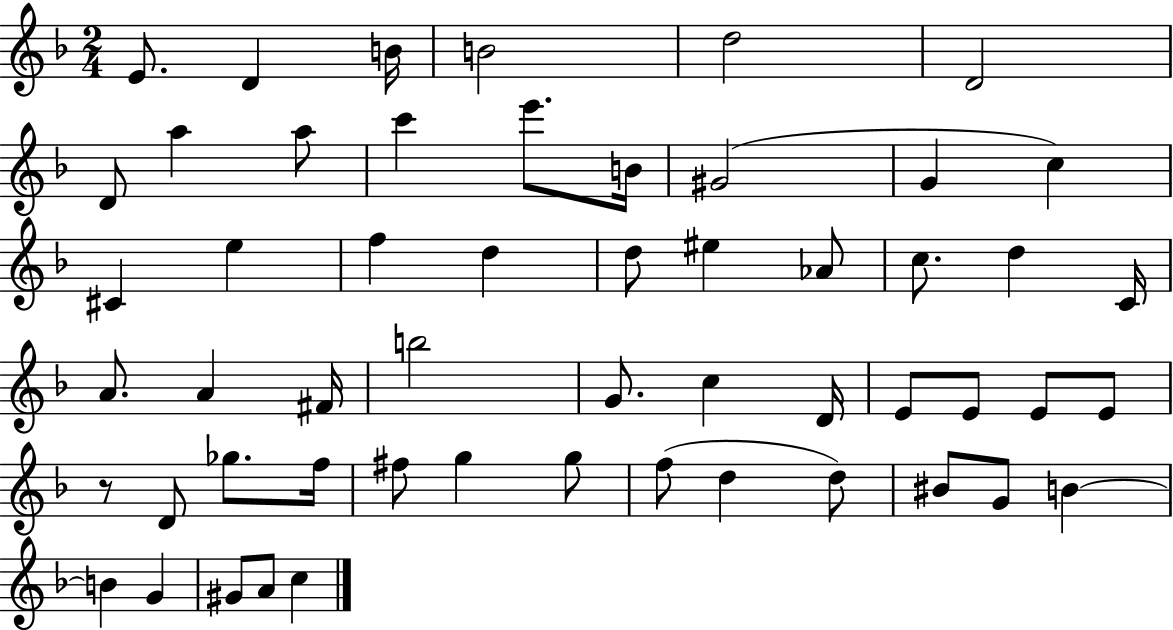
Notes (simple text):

E4/e. D4/q B4/s B4/h D5/h D4/h D4/e A5/q A5/e C6/q E6/e. B4/s G#4/h G4/q C5/q C#4/q E5/q F5/q D5/q D5/e E#5/q Ab4/e C5/e. D5/q C4/s A4/e. A4/q F#4/s B5/h G4/e. C5/q D4/s E4/e E4/e E4/e E4/e R/e D4/e Gb5/e. F5/s F#5/e G5/q G5/e F5/e D5/q D5/e B#4/e G4/e B4/q B4/q G4/q G#4/e A4/e C5/q